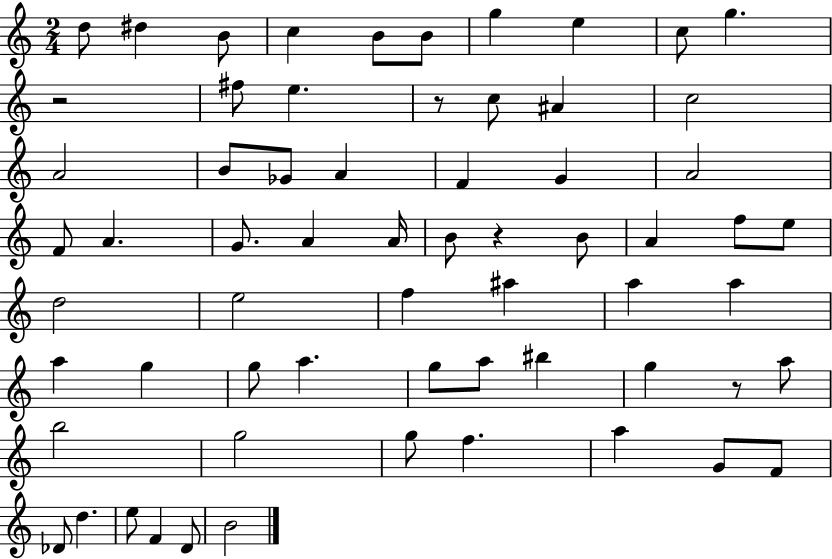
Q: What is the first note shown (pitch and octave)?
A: D5